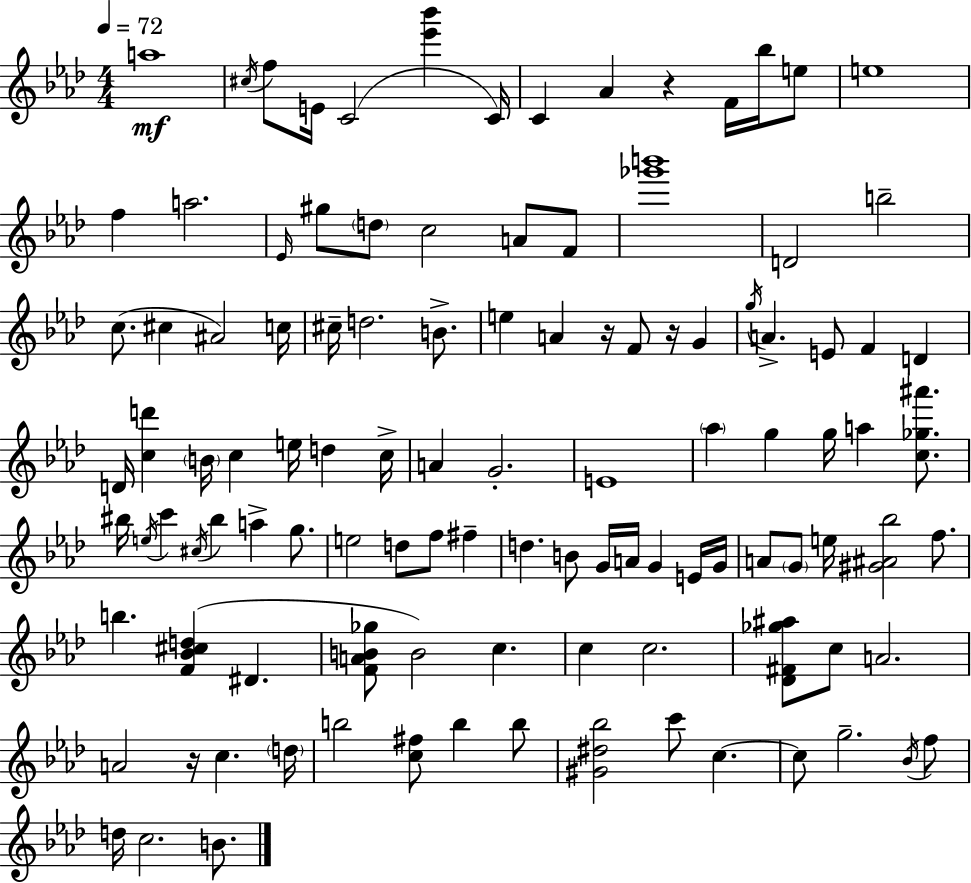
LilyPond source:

{
  \clef treble
  \numericTimeSignature
  \time 4/4
  \key f \minor
  \tempo 4 = 72
  a''1\mf | \acciaccatura { cis''16 } f''8 e'16 c'2( <ees''' bes'''>4 c'16) | c'4 aes'4 r4 f'16 bes''16 e''8 | e''1 | \break f''4 a''2. | \grace { ees'16 } gis''8 \parenthesize d''8 c''2 a'8 f'8 | <ges''' b'''>1 | d'2 b''2-- | \break c''8.( cis''4 ais'2) c''16 | cis''16-- d''2. b'8.-> | e''4 a'4 r16 f'8 r16 g'4 | \acciaccatura { g''16 } a'4.-> e'8 f'4 d'4 | \break d'16 <c'' d'''>4 \parenthesize b'16 c''4 e''16 d''4 c''16-> | a'4 g'2.-. | e'1 | \parenthesize aes''4 g''4 g''16 a''4 <c'' ges'' ais'''>8. | \break bis''16 \acciaccatura { e''16 } c'''4 \acciaccatura { cis''16 } bis''4 a''4-> g''8. | e''2 d''8 f''8 fis''4-- | d''4. b'8 g'16 a'16 g'4 e'16 g'16 | a'8 \parenthesize g'8 e''16 <gis' ais' bes''>2 f''8. | \break b''4. <f' bes' cis'' d''>4( dis'4. | <f' a' b' ges''>8 b'2) c''4. | c''4 c''2. | <des' fis' ges'' ais''>8 c''8 a'2. | \break a'2 r16 c''4. \parenthesize d''16 | b''2 <c'' fis''>8 b''4 b''8 | <gis' dis'' bes''>2 c'''8 c''4.~ | c''8 g''2.-- \acciaccatura { bes'16 } f''8 | \break d''16 c''2. b'8. | \bar "|."
}